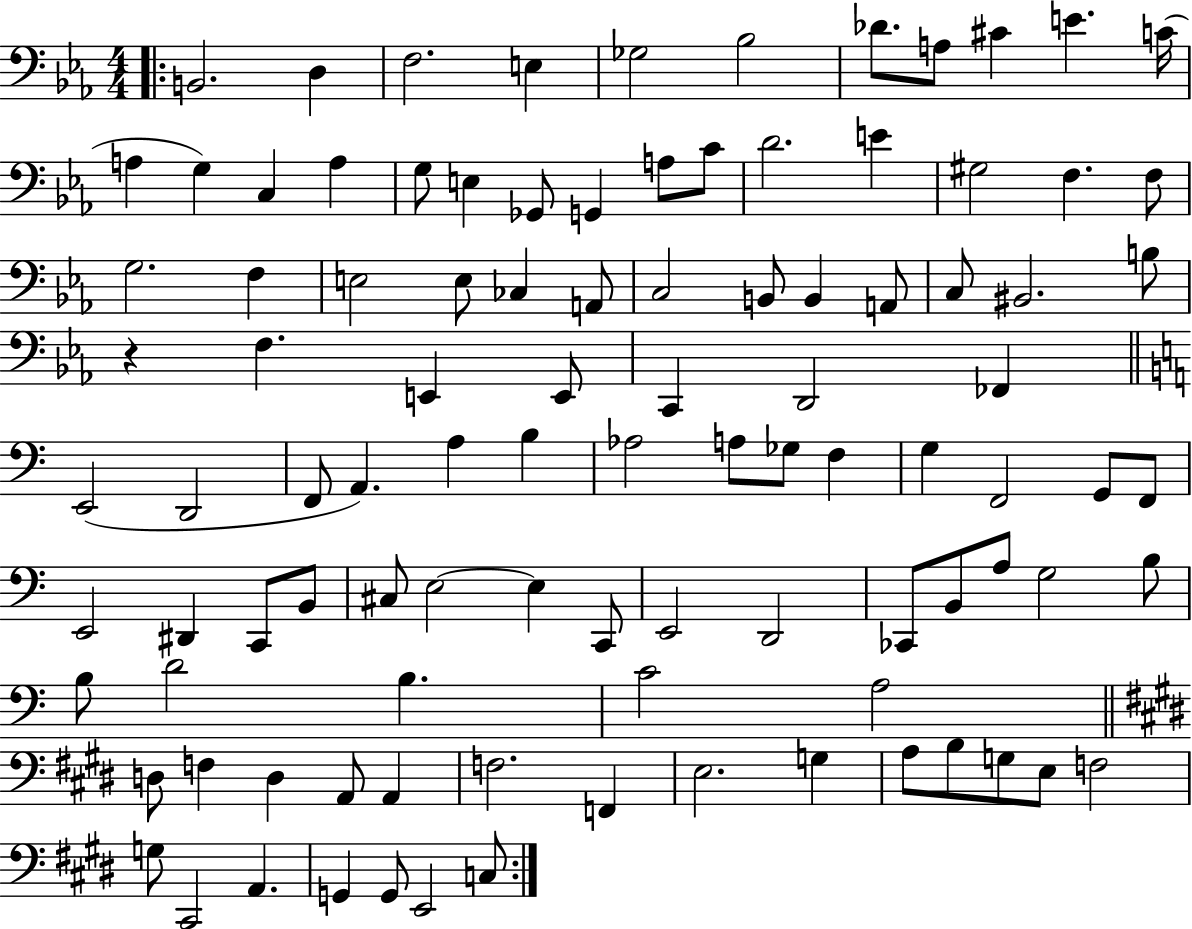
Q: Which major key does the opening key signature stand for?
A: Eb major